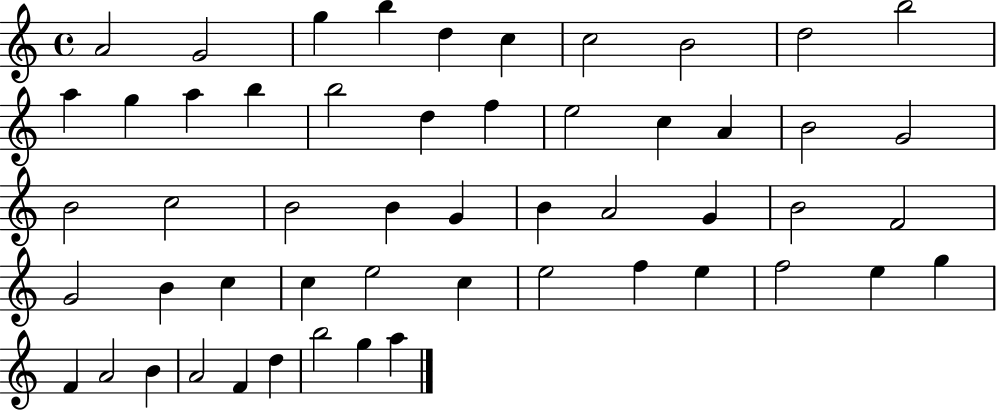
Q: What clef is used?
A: treble